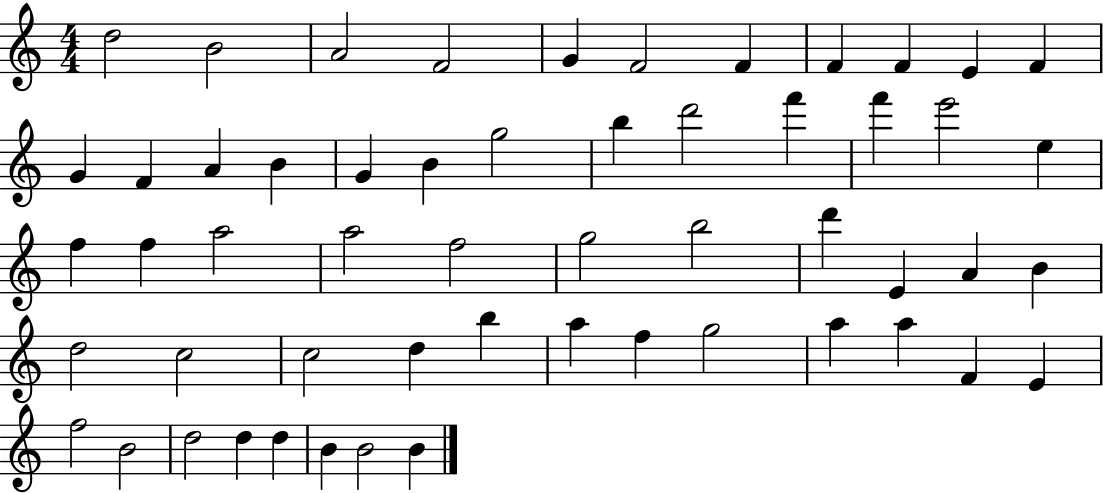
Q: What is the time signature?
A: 4/4